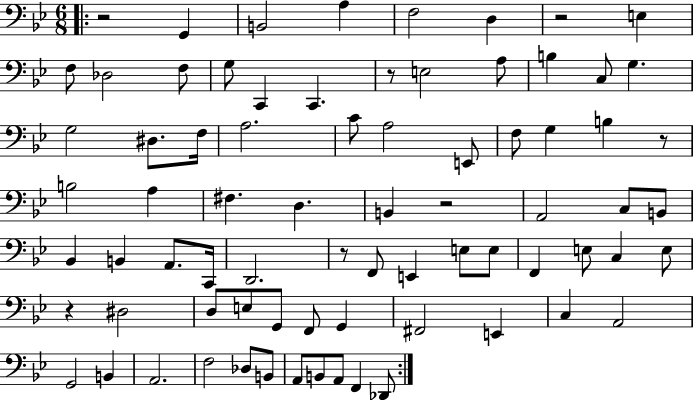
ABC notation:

X:1
T:
M:6/8
L:1/8
K:Bb clef=bass
|: z4 G,,2 | =B,,4 A,2 | F,4 D,2 | z4 =E,2 |
F, _D,4 F, | G, C,,2 C,,3 | z =E,4 A, | =B,2 C, G,3 |
G,4 ^D,3/2 F,/2 | A,6 | C A,4 =E,, | F, G,2 =B,2 z |
=B,4 A,2 | ^F,3 D,3 | =B,,2 z4 | A,,4 C, =B,, |
B,,2 =B,,2 A,,3/2 C,,/2 | D,,6 | z F,, =E,,2 =E, =E, | F,,2 =E, C,2 =E, |
z2 ^D,4 | D, =E, G,, F,, G,,2 | ^F,,4 =E,,2 | C,2 A,,4 |
G,,4 =B,,2 | A,,6 | F,4 _D, =B,, | A,, =B,, A,, F,,2 _D,, :|